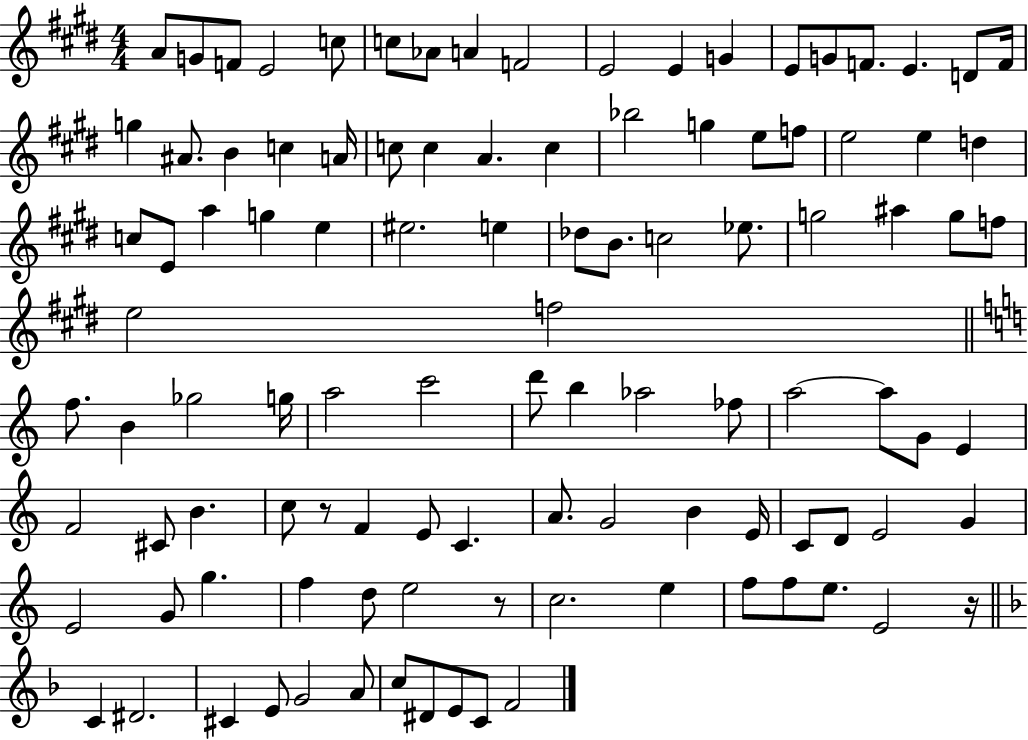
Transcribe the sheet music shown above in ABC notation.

X:1
T:
M:4/4
L:1/8
K:E
A =G =F E4 =c | =c _A =A2 =F4 | E4 E2 =G2 | E =G =F3/2 E3 =D =F/2 |
=g2 ^A3/2 B2 =c2 =A/2 | =c =c2 A3 =c2 | _b4 =g2 e =f | e4 e2 =d2 |
=c E a2 =g2 e2 | ^e6 =e2 | _d B3/2 =c4 _e3/2 | =g4 ^a2 =g =f |
e4 =f4 ||
K:Am
f3/2 B2 _g4 =g/2 | a4 c'4 | d' b2 _a4 _f | a4- a G E2 |
F4 ^C B3 | c z F2 E C3 | A3/2 G4 B2 E/2 | C D E4 G2 |
E4 G g3 | f2 d e4 z | c6 e2 | f f e3/2 E4 z/2 ||
K:Dm
C2 ^D6 | ^C2 E G4 A | c ^D E C F4 |]